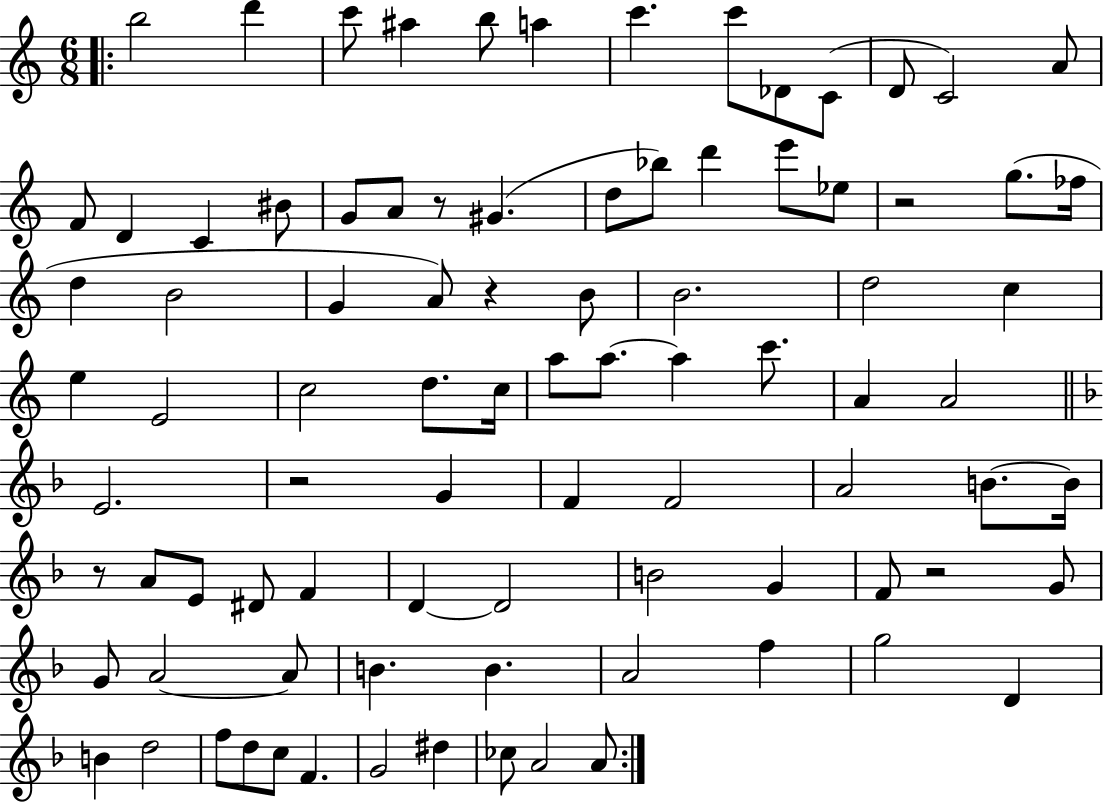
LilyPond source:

{
  \clef treble
  \numericTimeSignature
  \time 6/8
  \key c \major
  \repeat volta 2 { \bar ".|:" b''2 d'''4 | c'''8 ais''4 b''8 a''4 | c'''4. c'''8 des'8 c'8( | d'8 c'2) a'8 | \break f'8 d'4 c'4 bis'8 | g'8 a'8 r8 gis'4.( | d''8 bes''8) d'''4 e'''8 ees''8 | r2 g''8.( fes''16 | \break d''4 b'2 | g'4 a'8) r4 b'8 | b'2. | d''2 c''4 | \break e''4 e'2 | c''2 d''8. c''16 | a''8 a''8.~ a''4 c'''8. | a'4 a'2 | \break \bar "||" \break \key f \major e'2. | r2 g'4 | f'4 f'2 | a'2 b'8.~ b'16 | \break r8 a'8 e'8 dis'8 f'4 | d'4~ d'2 | b'2 g'4 | f'8 r2 g'8 | \break g'8 a'2~ a'8 | b'4. b'4. | a'2 f''4 | g''2 d'4 | \break b'4 d''2 | f''8 d''8 c''8 f'4. | g'2 dis''4 | ces''8 a'2 a'8 | \break }
}